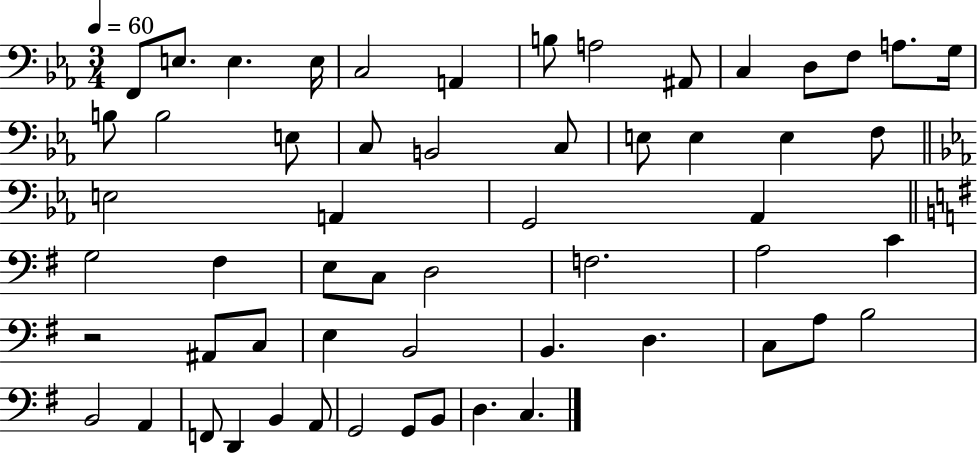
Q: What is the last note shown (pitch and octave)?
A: C3